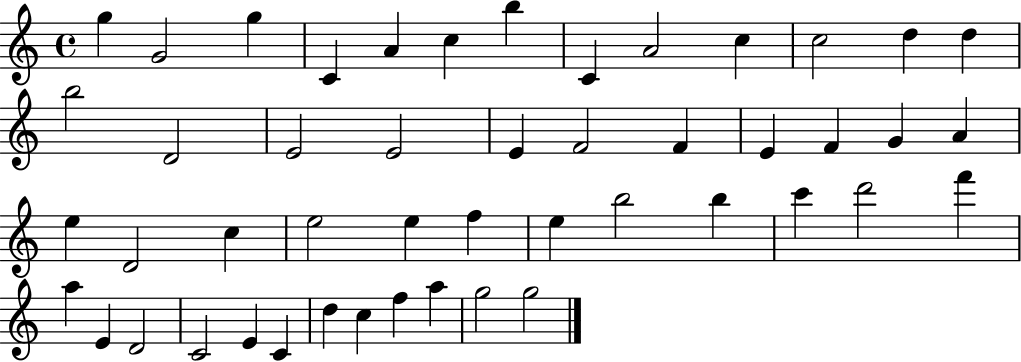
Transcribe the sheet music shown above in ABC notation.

X:1
T:
M:C
L:1/8
K:C
g2 G4 g2 | C2 A2 c2 b2 | C2 A4 c2 | c4 d2 d2 |
b4 D4 | E4 E4 | E2 F4 F2 | E2 F2 G2 A2 |
e2 D4 c2 | e4 e2 f2 | e2 b4 b2 | c'2 d'4 f'2 |
a2 E2 D4 | C4 E2 C2 | d2 c2 f2 a2 | g4 g4 |]